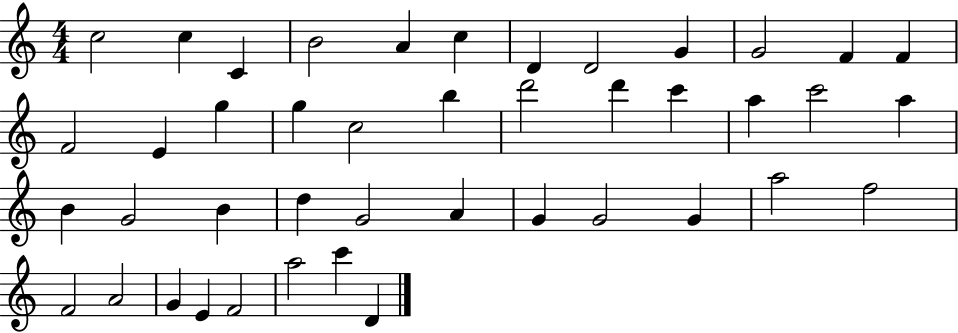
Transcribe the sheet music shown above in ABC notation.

X:1
T:
M:4/4
L:1/8
K:C
c4 c2 C2 | B4 A2 c2 | D2 D4 G2 | G4 F2 F2 |
F4 E2 g2 | g2 c4 b2 | d'4 d'2 c'2 | a2 c'4 a2 |
B2 G4 B2 | d2 G4 A2 | G2 G4 G2 | a4 f4 |
F4 A4 | G2 E2 F4 | a4 c'2 D2 |]